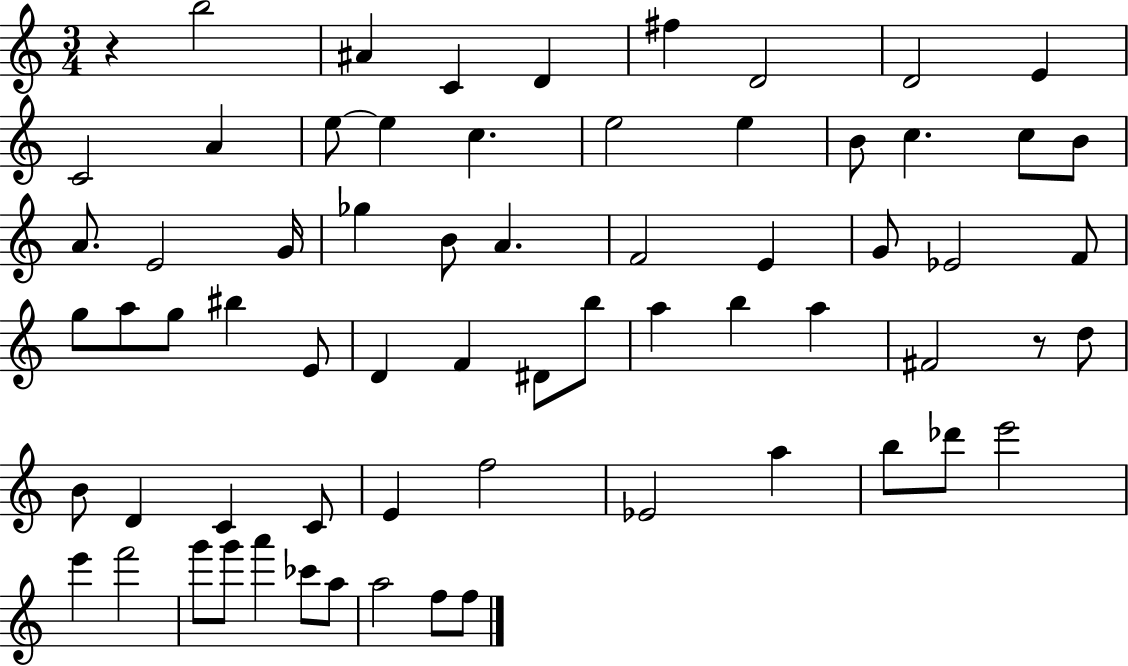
R/q B5/h A#4/q C4/q D4/q F#5/q D4/h D4/h E4/q C4/h A4/q E5/e E5/q C5/q. E5/h E5/q B4/e C5/q. C5/e B4/e A4/e. E4/h G4/s Gb5/q B4/e A4/q. F4/h E4/q G4/e Eb4/h F4/e G5/e A5/e G5/e B#5/q E4/e D4/q F4/q D#4/e B5/e A5/q B5/q A5/q F#4/h R/e D5/e B4/e D4/q C4/q C4/e E4/q F5/h Eb4/h A5/q B5/e Db6/e E6/h E6/q F6/h G6/e G6/e A6/q Cb6/e A5/e A5/h F5/e F5/e